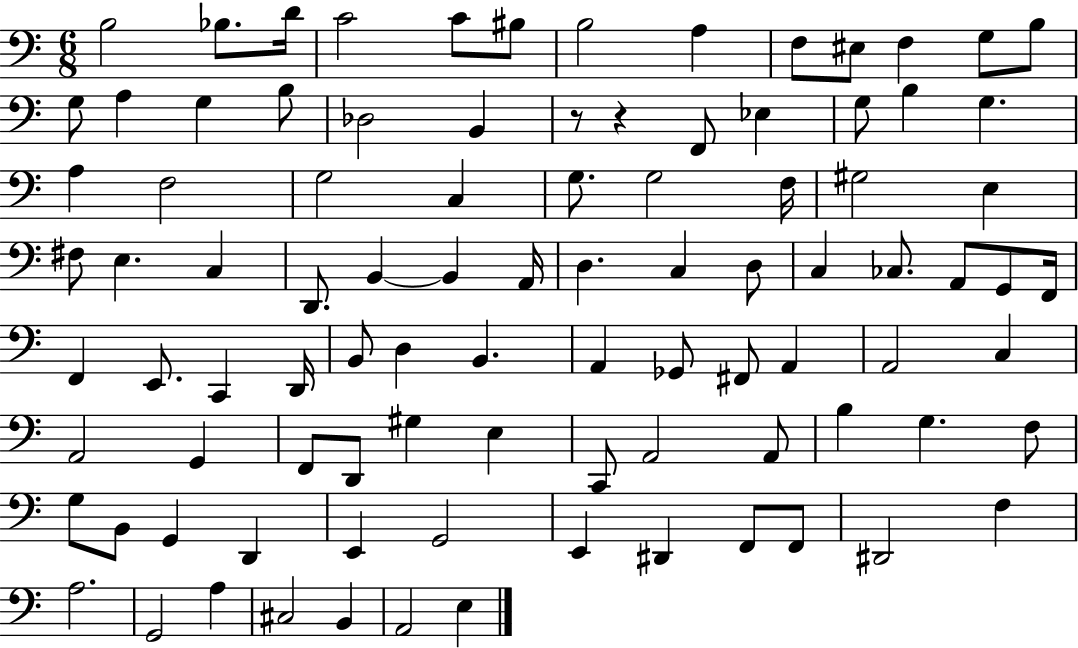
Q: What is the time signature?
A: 6/8